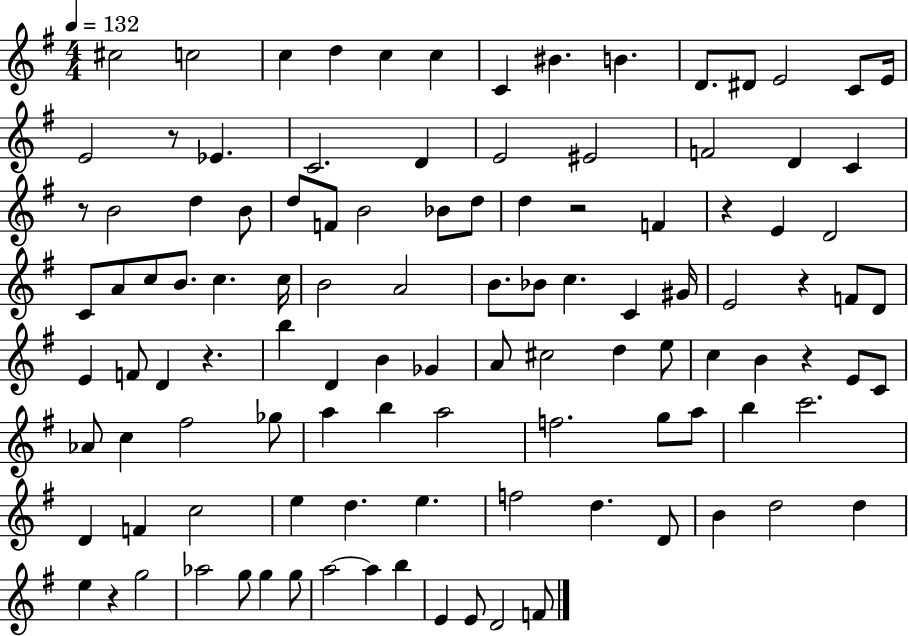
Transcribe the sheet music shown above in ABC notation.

X:1
T:
M:4/4
L:1/8
Q:1/4=132
K:G
^c4 =c4 | c2 d2 c2 c2 | C2 ^B3 =B3 | D3/2 ^D E4 C E/2 |
E4 z _E3 | C6 D2 | E4 ^E4 | =F4 D2 C2 |
z B4 d2 B | d =F B4 _B d | d2 z4 =F2 | z2 E2 D4 |
C A c B3/2 c3 c/2 | B4 A4 | B3/2 _B c3 C2 ^G/2 | E4 z2 =F D |
E2 =F D2 z3 | b2 D2 B2 _G2 | A ^c4 d2 e | c2 B2 z2 E C |
_A c2 f4 _g | a2 b2 a4 | =f6 g a | b2 c'6 |
D2 =F2 c4 | e2 d3 e3 | =f4 d3 D | B2 d4 d2 |
e2 z2 g4 | _a4 g g2 g | a4- a2 b2 | E2 E D4 =F |]